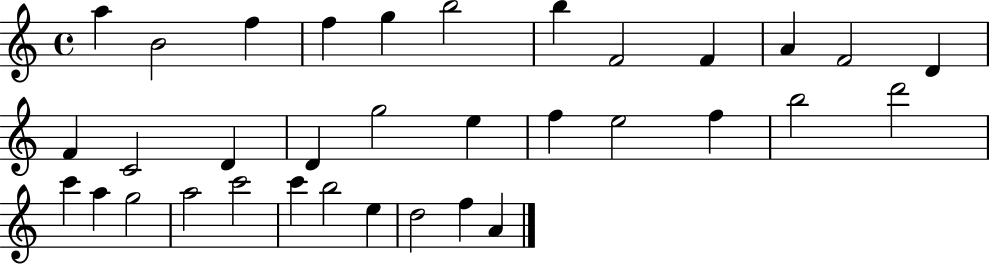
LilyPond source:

{
  \clef treble
  \time 4/4
  \defaultTimeSignature
  \key c \major
  a''4 b'2 f''4 | f''4 g''4 b''2 | b''4 f'2 f'4 | a'4 f'2 d'4 | \break f'4 c'2 d'4 | d'4 g''2 e''4 | f''4 e''2 f''4 | b''2 d'''2 | \break c'''4 a''4 g''2 | a''2 c'''2 | c'''4 b''2 e''4 | d''2 f''4 a'4 | \break \bar "|."
}